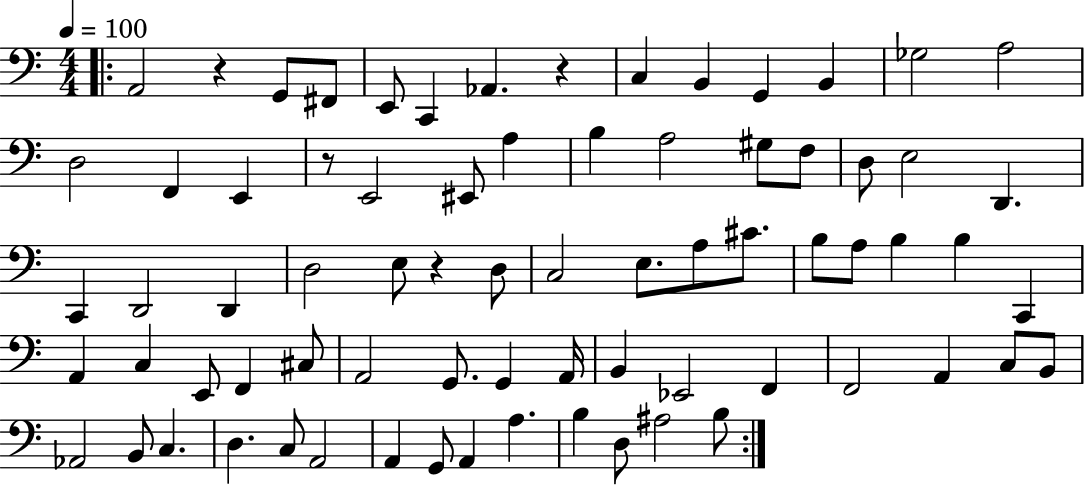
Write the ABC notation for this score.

X:1
T:
M:4/4
L:1/8
Q:1/4=100
K:C clef=bass
|: A,,4 z2 G,, ^F,, | E,, C,,2 _A,,3 z2 | C,2 B,,2 G,,2 B,,2 | _G,4 A,4 |
D,4 F,,2 E,,2 | z E,,4 ^E,, A,2 | B,2 A,4 ^G, F, | D, E,4 D,,3 |
C,,2 D,,4 D,,2 | D,4 E, z2 D, | C,4 E,3/2 A, ^C3/2 | B, A, B,2 B,2 C,,2 |
A,,2 C,2 E,, F,,2 ^C, | A,,4 G,,3/2 G,,2 A,,/2 | B,,2 _E,,4 F,,2 | F,,4 A,,2 C, B,, |
_A,,4 B,, C,3 | D,3 C, A,,4 | A,,2 G,, A,,2 A,3 | B,2 D, ^A,4 B, :|